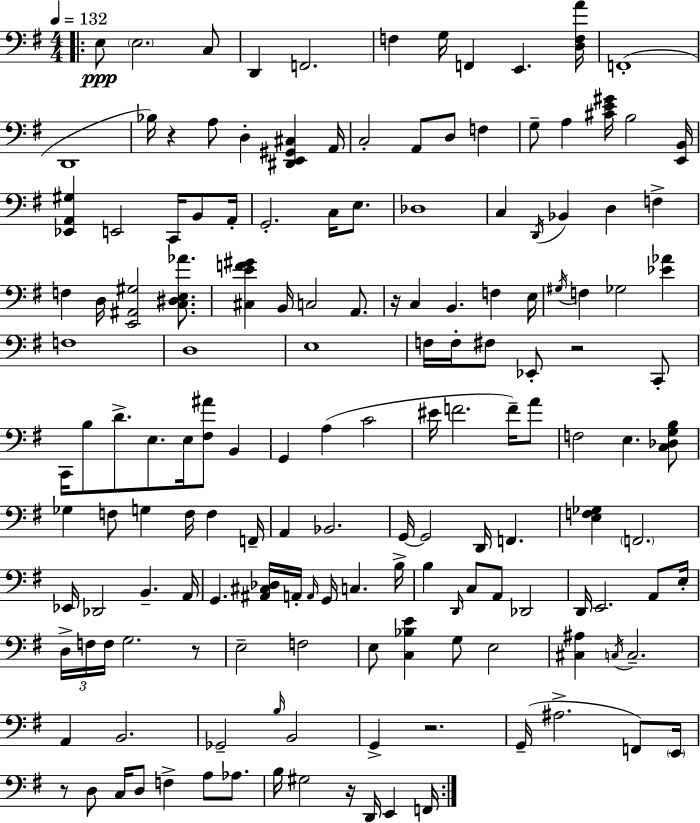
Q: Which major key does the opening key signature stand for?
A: G major